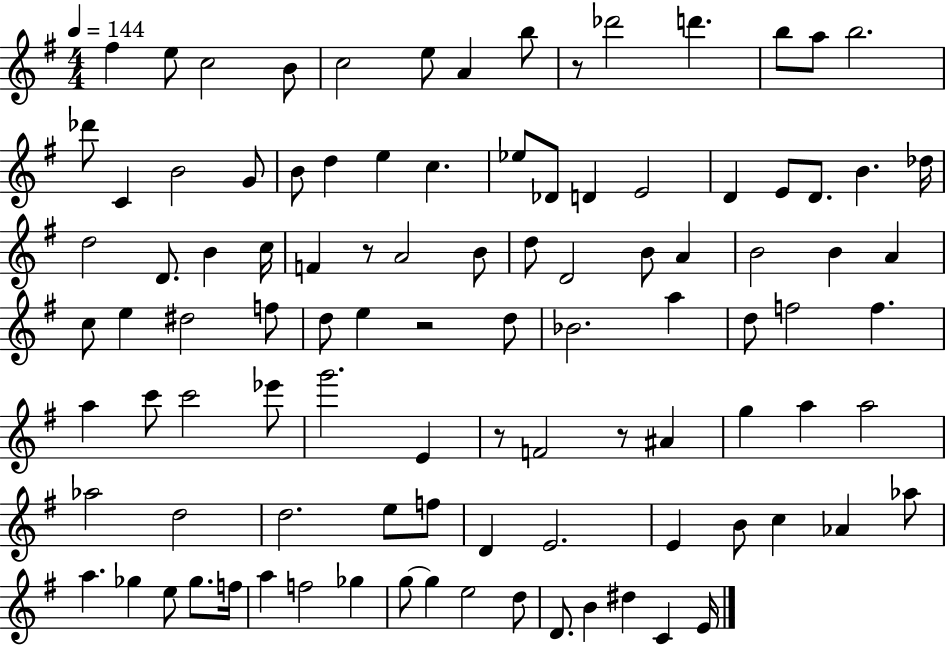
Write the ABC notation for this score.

X:1
T:
M:4/4
L:1/8
Q:1/4=144
K:G
f2 e c4 B | c4 e A2 b | z _d'4 =d'3 | b a b6 |
_d' C2 B4 G | B d2 e2 c3 | _e _D =D2 =E4 | D2 E D3/2 B3 _d/2 |
d4 D3/2 B2 c/2 | =F2 z A4 B | d D4 B A2 | B4 B2 A2 |
c e2 ^d4 =f | d e2 z4 d | _B6 a2 | d =f4 =f3 |
a2 c' c'4 _e' | g'6 E2 | z =F4 z ^A2 | g2 a2 a4 |
_a4 d4 | d6 e =f | D2 E6 | E2 B c2 _A2 _a |
a3 _g2 e _g3/2 =f/2 | a2 =f4 _g2 | g- g2 e4 d | D3/2 B2 ^d2 C2 E/2 |]